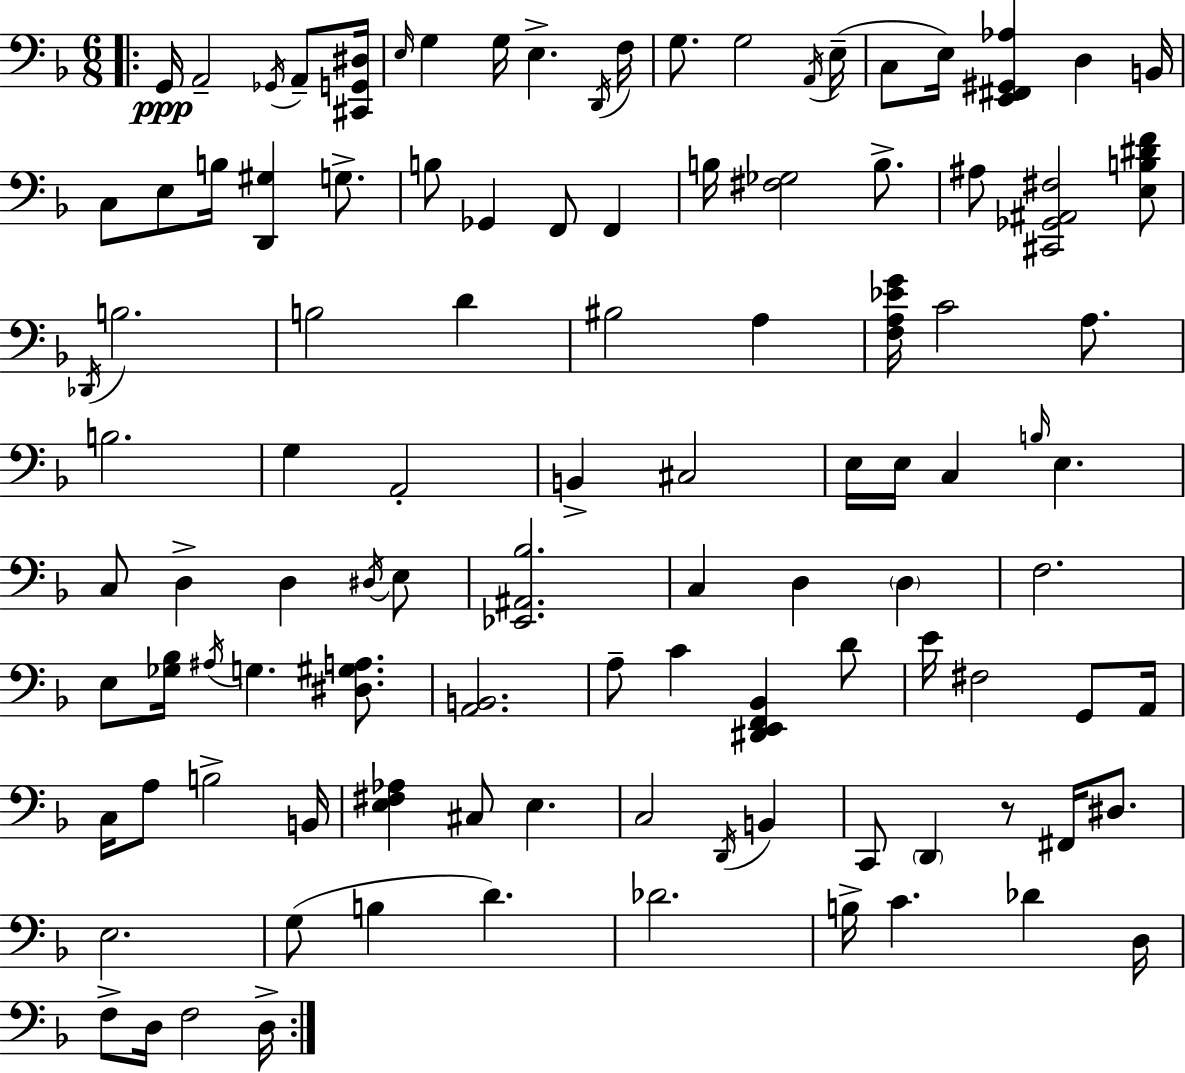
{
  \clef bass
  \numericTimeSignature
  \time 6/8
  \key f \major
  \repeat volta 2 { \bar ".|:" g,16\ppp a,2-- \acciaccatura { ges,16 } a,8-- <cis, g, dis>16 | \grace { e16 } g4 g16 e4.-> \acciaccatura { d,16 } f16 | g8. g2 \acciaccatura { a,16 } e16--( | c8 e16) <e, fis, gis, aes>4 d4 b,16 | \break c8 e8 b16 <d, gis>4 g8.-> | b8 ges,4 f,8 f,4 | b16 <fis ges>2 b8.-> | ais8 <cis, ges, ais, fis>2 <e b dis' f'>8 | \break \acciaccatura { des,16 } b2. | b2 d'4 | bis2 a4 | <f a ees' g'>16 c'2 a8. | \break b2. | g4 a,2-. | b,4-> cis2 | e16 e16 c4 \grace { b16 } e4. | \break c8 d4-> d4 \acciaccatura { dis16 } e8 | <ees, ais, bes>2. | c4 d4 \parenthesize d4 | f2. | \break e8 <ges bes>16 \acciaccatura { ais16 } g4. <dis gis a>8. | <a, b,>2. | a8-- c'4 <dis, e, f, bes,>4 d'8 | e'16 fis2 g,8 a,16 | \break c16 a8 b2-> b,16 | <e fis aes>4 cis8 e4. | c2 \acciaccatura { d,16 } b,4 | c,8 \parenthesize d,4 r8 fis,16 dis8. | \break e2. | g8( b4 d'4.) | des'2. | b16-> c'4. des'4 d16 | \break f8-> d16 f2 d16-> | }
}